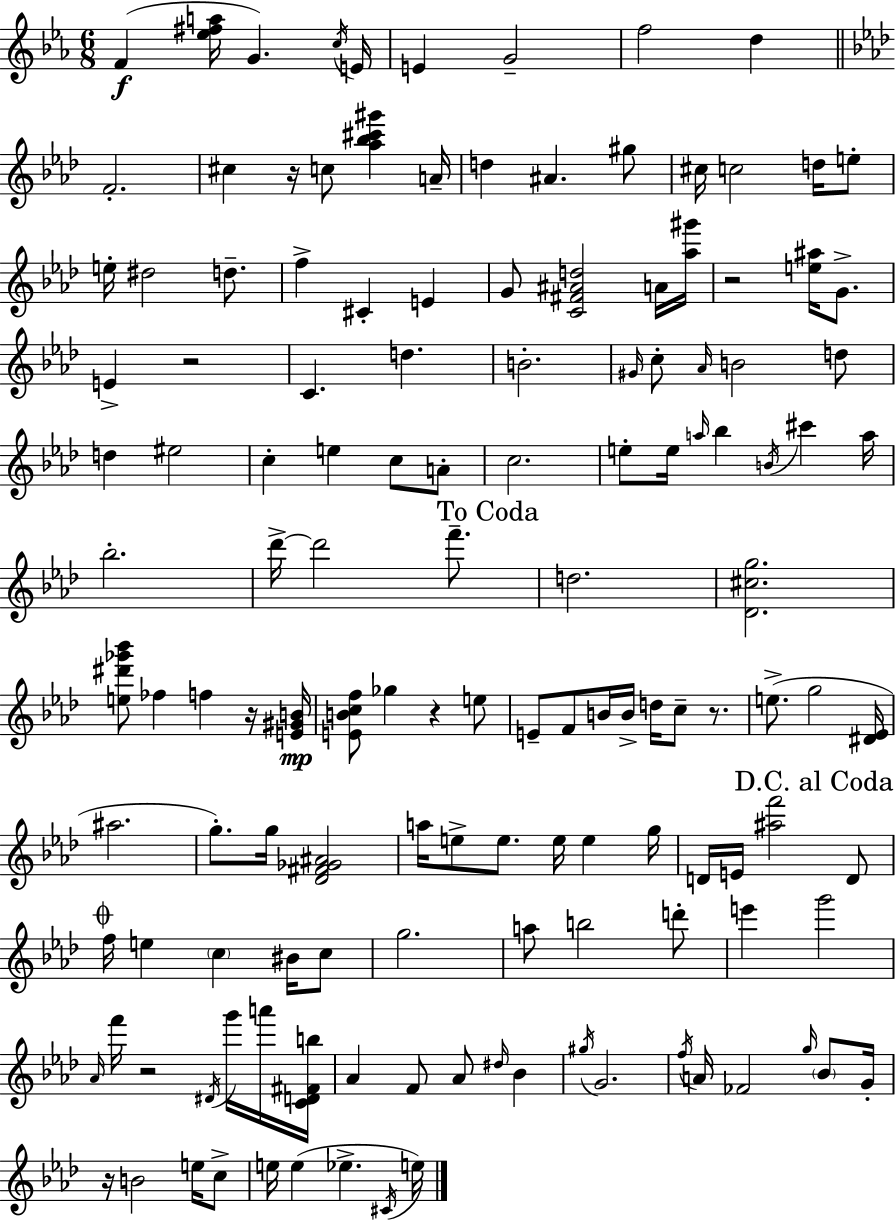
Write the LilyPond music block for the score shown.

{
  \clef treble
  \numericTimeSignature
  \time 6/8
  \key ees \major
  f'4(\f <ees'' fis'' a''>16 g'4.) \acciaccatura { c''16 } e'16 | e'4 g'2-- | f''2 d''4 | \bar "||" \break \key f \minor f'2.-. | cis''4 r16 c''8 <aes'' bes'' cis''' gis'''>4 a'16-- | d''4 ais'4. gis''8 | cis''16 c''2 d''16 e''8-. | \break e''16-. dis''2 d''8.-- | f''4-> cis'4-. e'4 | g'8 <c' fis' ais' d''>2 a'16 <aes'' gis'''>16 | r2 <e'' ais''>16 g'8.-> | \break e'4-> r2 | c'4. d''4. | b'2.-. | \grace { gis'16 } c''8-. \grace { aes'16 } b'2 d''8 | \break d''4 eis''2 | c''4-. e''4 c''8 a'8-. | c''2. | e''8-. e''16 \grace { a''16 } bes''4 \acciaccatura { b'16 } cis'''4 a''16 | \break bes''2.-. | des'''16->~ des'''2 f'''8.-- | \once \override Score.RehearsalMark.break-visibility = #begin-of-line-invisible \once \override Score.RehearsalMark.self-alignment-X = #RIGHT \mark "To Coda" d''2. | <des' cis'' g''>2. | \break <e'' dis''' ges''' bes'''>8 fes''4 f''4 r16 <e' gis' b'>16\mp | <e' b' c'' f''>8 ges''4 r4 e''8 | e'8-- f'8 b'16 b'16-> d''16 c''8-- r8. | e''8.->( g''2 <dis' ees'>16 | \break ais''2. | g''8.-.) g''16 <des' fis' ges' ais'>2 | a''16 e''8-> e''8. e''16 e''4 g''16 | d'16 e'16 <ais'' f'''>2 d'8 | \break \once \override Score.RehearsalMark.break-visibility = #begin-of-line-invisible \once \override Score.RehearsalMark.self-alignment-X = #RIGHT \mark "D.C. al Coda" <>^\markup { \musicglyph "scripts.coda" } f''16 e''4 \parenthesize c''4 bis'16 c''8 | g''2. | a''8 b''2 d'''8-. | e'''4 g'''2 | \break \grace { aes'16 } f'''16 r2 \acciaccatura { dis'16 } g'''16 a'''16 <c' d' fis' b''>16 | aes'4 f'8 aes'8 \grace { dis''16 } bes'4 | \acciaccatura { gis''16 } g'2. | \acciaccatura { f''16 } a'16 fes'2 \grace { g''16 } \parenthesize bes'8 g'16-. | \break r16 b'2 e''16 c''8-> | e''16 e''4( ees''4.-> \acciaccatura { cis'16 } e''16) | \bar "|."
}